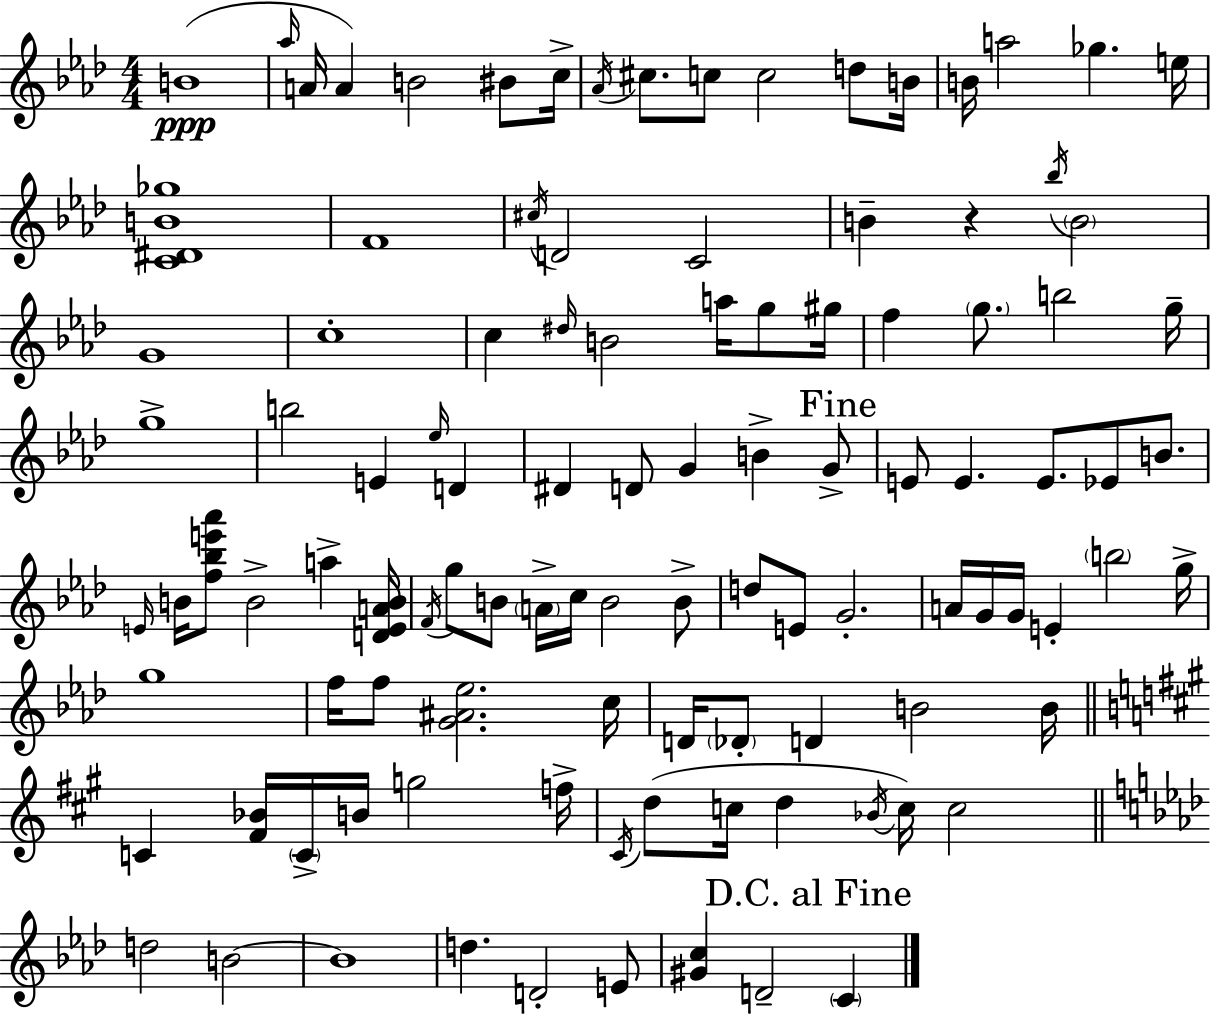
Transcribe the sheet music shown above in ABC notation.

X:1
T:
M:4/4
L:1/8
K:Fm
(!ppp!=B8 | {a/2} =A/2 =A2) =B4 ^B !accent!c/2 | {/A/2} ^c3/2 =c =c4 =d =B/2 | =B/2 =a4 _g3 =e/2 |
[C^D=B_g]8 | F8 | {/^c/2} =D4 =C4 | !tenuto!=B2 z2 {/_b/2} =B4 |
G8 | .c8 | c2 {^d/2} =B4 =a/2 g ^g/2 | f2 g3/2 =b4 !tenuto!g/2 |
!accent!g8 | =b4 =E2 {_e/2} =D2 | ^D2 =D G2 !accent!=B2 !accent!G "^Fine"| =E =E3 =E3/2 _E =B3/2 |
{=E/2} =B/2 [f_b=e'a'] !accent!=B4 !accent!=a2 [=D=E=A=B]/2 | {/F/2} g =B !accent!=A/2 c/2 =B4 !accent!=B | =d =E .G6 | =A/2 G/2 G/2 .=E2 =b4 !accent!g/2 |
g8 | f/2 f [G^Ae]6 c/2 | =D/2 ._D =D2 =B4 =B/2 ||
K:A
=C2 [F_B]/2 !accent!=C/2 =B/2 =g4 !accent!=f/2 | {/C/2} (d =c/2 d2 {/_B/2} =c/2) =c4 ||
K:Fm
=d4 =B4- | =B8 | =d3 .=D4 =E | [^Gc]2 !tenuto!=D4 C2 "^D.C. al Fine"|]